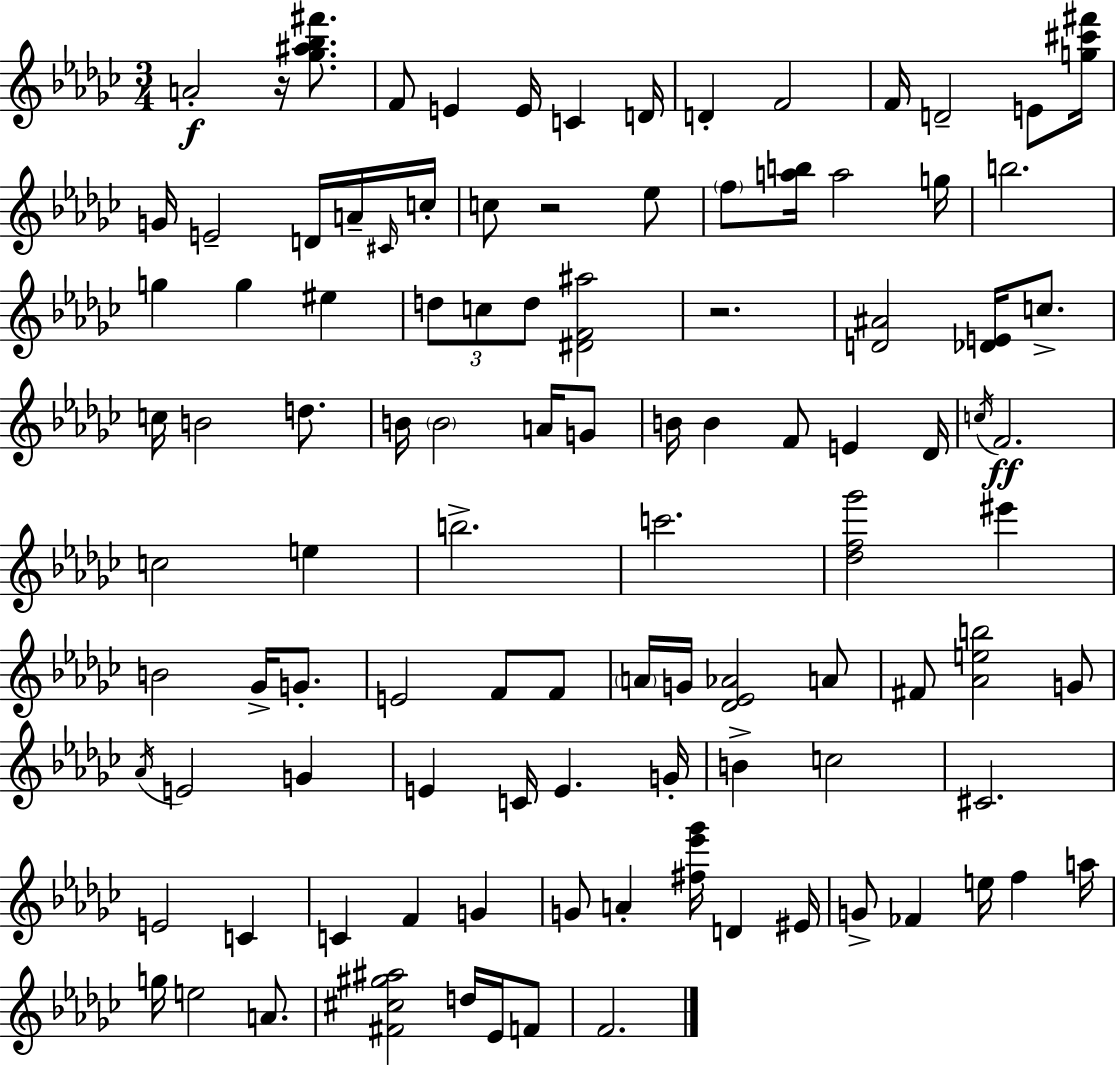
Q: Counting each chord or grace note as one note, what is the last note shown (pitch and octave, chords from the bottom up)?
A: F4